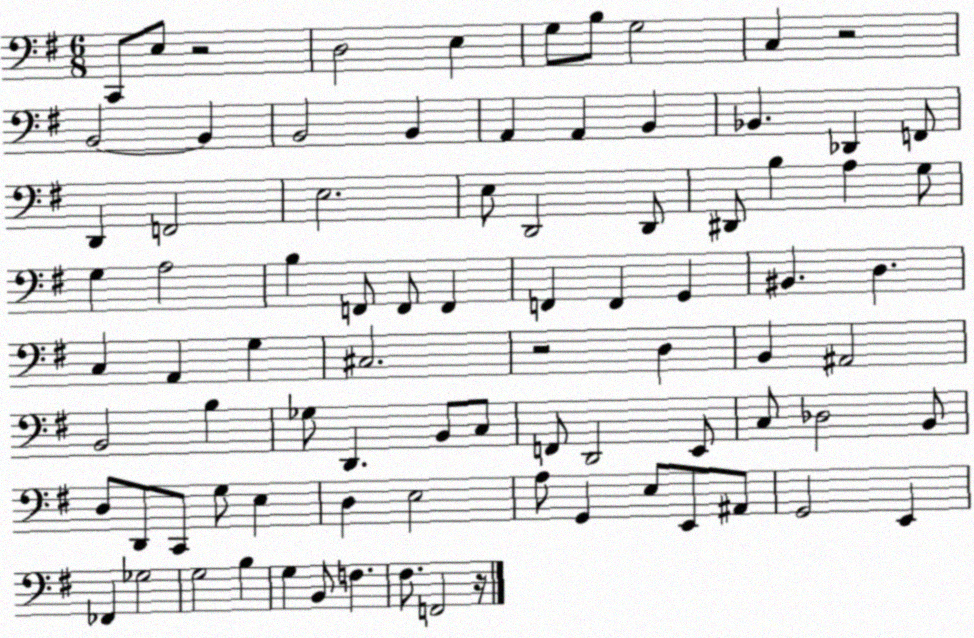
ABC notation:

X:1
T:
M:6/8
L:1/8
K:G clef=bass
C,, E, z4 | D,4 E,2 | G, B, G,4 | C,2 z4 |
B,,4- B,,2 | B,,4 B,,2 | A,,2 A,,2 B,,2 | _B,,3 _D,,2 =F,, |
D,,2 =F,,4 | E,6 | E, D,,4 D,, | ^D,, B,2 A,2 G, |
G,2 A,4 | B,2 =F,, =F,, =F,,2 | =F,,2 =F,,2 G,,2 | ^B,,3 D,3 |
C,2 A,,2 G,2 | ^C,6 | z4 D,2 | B,,2 ^A,,4 |
B,,4 B,2 | _G, D,,3 B,, C, | =F,, D,,4 E,, | C, _D,4 B,, |
D, D,, C,, G, E,2 | D,2 E,4 | A, G,,2 E, E,, ^A,, | G,,4 E,,2 |
_F,,2 _G,4 | G,4 B,2 | G,2 B,, =F,3 | F,3/2 =F,,4 z/2 |]